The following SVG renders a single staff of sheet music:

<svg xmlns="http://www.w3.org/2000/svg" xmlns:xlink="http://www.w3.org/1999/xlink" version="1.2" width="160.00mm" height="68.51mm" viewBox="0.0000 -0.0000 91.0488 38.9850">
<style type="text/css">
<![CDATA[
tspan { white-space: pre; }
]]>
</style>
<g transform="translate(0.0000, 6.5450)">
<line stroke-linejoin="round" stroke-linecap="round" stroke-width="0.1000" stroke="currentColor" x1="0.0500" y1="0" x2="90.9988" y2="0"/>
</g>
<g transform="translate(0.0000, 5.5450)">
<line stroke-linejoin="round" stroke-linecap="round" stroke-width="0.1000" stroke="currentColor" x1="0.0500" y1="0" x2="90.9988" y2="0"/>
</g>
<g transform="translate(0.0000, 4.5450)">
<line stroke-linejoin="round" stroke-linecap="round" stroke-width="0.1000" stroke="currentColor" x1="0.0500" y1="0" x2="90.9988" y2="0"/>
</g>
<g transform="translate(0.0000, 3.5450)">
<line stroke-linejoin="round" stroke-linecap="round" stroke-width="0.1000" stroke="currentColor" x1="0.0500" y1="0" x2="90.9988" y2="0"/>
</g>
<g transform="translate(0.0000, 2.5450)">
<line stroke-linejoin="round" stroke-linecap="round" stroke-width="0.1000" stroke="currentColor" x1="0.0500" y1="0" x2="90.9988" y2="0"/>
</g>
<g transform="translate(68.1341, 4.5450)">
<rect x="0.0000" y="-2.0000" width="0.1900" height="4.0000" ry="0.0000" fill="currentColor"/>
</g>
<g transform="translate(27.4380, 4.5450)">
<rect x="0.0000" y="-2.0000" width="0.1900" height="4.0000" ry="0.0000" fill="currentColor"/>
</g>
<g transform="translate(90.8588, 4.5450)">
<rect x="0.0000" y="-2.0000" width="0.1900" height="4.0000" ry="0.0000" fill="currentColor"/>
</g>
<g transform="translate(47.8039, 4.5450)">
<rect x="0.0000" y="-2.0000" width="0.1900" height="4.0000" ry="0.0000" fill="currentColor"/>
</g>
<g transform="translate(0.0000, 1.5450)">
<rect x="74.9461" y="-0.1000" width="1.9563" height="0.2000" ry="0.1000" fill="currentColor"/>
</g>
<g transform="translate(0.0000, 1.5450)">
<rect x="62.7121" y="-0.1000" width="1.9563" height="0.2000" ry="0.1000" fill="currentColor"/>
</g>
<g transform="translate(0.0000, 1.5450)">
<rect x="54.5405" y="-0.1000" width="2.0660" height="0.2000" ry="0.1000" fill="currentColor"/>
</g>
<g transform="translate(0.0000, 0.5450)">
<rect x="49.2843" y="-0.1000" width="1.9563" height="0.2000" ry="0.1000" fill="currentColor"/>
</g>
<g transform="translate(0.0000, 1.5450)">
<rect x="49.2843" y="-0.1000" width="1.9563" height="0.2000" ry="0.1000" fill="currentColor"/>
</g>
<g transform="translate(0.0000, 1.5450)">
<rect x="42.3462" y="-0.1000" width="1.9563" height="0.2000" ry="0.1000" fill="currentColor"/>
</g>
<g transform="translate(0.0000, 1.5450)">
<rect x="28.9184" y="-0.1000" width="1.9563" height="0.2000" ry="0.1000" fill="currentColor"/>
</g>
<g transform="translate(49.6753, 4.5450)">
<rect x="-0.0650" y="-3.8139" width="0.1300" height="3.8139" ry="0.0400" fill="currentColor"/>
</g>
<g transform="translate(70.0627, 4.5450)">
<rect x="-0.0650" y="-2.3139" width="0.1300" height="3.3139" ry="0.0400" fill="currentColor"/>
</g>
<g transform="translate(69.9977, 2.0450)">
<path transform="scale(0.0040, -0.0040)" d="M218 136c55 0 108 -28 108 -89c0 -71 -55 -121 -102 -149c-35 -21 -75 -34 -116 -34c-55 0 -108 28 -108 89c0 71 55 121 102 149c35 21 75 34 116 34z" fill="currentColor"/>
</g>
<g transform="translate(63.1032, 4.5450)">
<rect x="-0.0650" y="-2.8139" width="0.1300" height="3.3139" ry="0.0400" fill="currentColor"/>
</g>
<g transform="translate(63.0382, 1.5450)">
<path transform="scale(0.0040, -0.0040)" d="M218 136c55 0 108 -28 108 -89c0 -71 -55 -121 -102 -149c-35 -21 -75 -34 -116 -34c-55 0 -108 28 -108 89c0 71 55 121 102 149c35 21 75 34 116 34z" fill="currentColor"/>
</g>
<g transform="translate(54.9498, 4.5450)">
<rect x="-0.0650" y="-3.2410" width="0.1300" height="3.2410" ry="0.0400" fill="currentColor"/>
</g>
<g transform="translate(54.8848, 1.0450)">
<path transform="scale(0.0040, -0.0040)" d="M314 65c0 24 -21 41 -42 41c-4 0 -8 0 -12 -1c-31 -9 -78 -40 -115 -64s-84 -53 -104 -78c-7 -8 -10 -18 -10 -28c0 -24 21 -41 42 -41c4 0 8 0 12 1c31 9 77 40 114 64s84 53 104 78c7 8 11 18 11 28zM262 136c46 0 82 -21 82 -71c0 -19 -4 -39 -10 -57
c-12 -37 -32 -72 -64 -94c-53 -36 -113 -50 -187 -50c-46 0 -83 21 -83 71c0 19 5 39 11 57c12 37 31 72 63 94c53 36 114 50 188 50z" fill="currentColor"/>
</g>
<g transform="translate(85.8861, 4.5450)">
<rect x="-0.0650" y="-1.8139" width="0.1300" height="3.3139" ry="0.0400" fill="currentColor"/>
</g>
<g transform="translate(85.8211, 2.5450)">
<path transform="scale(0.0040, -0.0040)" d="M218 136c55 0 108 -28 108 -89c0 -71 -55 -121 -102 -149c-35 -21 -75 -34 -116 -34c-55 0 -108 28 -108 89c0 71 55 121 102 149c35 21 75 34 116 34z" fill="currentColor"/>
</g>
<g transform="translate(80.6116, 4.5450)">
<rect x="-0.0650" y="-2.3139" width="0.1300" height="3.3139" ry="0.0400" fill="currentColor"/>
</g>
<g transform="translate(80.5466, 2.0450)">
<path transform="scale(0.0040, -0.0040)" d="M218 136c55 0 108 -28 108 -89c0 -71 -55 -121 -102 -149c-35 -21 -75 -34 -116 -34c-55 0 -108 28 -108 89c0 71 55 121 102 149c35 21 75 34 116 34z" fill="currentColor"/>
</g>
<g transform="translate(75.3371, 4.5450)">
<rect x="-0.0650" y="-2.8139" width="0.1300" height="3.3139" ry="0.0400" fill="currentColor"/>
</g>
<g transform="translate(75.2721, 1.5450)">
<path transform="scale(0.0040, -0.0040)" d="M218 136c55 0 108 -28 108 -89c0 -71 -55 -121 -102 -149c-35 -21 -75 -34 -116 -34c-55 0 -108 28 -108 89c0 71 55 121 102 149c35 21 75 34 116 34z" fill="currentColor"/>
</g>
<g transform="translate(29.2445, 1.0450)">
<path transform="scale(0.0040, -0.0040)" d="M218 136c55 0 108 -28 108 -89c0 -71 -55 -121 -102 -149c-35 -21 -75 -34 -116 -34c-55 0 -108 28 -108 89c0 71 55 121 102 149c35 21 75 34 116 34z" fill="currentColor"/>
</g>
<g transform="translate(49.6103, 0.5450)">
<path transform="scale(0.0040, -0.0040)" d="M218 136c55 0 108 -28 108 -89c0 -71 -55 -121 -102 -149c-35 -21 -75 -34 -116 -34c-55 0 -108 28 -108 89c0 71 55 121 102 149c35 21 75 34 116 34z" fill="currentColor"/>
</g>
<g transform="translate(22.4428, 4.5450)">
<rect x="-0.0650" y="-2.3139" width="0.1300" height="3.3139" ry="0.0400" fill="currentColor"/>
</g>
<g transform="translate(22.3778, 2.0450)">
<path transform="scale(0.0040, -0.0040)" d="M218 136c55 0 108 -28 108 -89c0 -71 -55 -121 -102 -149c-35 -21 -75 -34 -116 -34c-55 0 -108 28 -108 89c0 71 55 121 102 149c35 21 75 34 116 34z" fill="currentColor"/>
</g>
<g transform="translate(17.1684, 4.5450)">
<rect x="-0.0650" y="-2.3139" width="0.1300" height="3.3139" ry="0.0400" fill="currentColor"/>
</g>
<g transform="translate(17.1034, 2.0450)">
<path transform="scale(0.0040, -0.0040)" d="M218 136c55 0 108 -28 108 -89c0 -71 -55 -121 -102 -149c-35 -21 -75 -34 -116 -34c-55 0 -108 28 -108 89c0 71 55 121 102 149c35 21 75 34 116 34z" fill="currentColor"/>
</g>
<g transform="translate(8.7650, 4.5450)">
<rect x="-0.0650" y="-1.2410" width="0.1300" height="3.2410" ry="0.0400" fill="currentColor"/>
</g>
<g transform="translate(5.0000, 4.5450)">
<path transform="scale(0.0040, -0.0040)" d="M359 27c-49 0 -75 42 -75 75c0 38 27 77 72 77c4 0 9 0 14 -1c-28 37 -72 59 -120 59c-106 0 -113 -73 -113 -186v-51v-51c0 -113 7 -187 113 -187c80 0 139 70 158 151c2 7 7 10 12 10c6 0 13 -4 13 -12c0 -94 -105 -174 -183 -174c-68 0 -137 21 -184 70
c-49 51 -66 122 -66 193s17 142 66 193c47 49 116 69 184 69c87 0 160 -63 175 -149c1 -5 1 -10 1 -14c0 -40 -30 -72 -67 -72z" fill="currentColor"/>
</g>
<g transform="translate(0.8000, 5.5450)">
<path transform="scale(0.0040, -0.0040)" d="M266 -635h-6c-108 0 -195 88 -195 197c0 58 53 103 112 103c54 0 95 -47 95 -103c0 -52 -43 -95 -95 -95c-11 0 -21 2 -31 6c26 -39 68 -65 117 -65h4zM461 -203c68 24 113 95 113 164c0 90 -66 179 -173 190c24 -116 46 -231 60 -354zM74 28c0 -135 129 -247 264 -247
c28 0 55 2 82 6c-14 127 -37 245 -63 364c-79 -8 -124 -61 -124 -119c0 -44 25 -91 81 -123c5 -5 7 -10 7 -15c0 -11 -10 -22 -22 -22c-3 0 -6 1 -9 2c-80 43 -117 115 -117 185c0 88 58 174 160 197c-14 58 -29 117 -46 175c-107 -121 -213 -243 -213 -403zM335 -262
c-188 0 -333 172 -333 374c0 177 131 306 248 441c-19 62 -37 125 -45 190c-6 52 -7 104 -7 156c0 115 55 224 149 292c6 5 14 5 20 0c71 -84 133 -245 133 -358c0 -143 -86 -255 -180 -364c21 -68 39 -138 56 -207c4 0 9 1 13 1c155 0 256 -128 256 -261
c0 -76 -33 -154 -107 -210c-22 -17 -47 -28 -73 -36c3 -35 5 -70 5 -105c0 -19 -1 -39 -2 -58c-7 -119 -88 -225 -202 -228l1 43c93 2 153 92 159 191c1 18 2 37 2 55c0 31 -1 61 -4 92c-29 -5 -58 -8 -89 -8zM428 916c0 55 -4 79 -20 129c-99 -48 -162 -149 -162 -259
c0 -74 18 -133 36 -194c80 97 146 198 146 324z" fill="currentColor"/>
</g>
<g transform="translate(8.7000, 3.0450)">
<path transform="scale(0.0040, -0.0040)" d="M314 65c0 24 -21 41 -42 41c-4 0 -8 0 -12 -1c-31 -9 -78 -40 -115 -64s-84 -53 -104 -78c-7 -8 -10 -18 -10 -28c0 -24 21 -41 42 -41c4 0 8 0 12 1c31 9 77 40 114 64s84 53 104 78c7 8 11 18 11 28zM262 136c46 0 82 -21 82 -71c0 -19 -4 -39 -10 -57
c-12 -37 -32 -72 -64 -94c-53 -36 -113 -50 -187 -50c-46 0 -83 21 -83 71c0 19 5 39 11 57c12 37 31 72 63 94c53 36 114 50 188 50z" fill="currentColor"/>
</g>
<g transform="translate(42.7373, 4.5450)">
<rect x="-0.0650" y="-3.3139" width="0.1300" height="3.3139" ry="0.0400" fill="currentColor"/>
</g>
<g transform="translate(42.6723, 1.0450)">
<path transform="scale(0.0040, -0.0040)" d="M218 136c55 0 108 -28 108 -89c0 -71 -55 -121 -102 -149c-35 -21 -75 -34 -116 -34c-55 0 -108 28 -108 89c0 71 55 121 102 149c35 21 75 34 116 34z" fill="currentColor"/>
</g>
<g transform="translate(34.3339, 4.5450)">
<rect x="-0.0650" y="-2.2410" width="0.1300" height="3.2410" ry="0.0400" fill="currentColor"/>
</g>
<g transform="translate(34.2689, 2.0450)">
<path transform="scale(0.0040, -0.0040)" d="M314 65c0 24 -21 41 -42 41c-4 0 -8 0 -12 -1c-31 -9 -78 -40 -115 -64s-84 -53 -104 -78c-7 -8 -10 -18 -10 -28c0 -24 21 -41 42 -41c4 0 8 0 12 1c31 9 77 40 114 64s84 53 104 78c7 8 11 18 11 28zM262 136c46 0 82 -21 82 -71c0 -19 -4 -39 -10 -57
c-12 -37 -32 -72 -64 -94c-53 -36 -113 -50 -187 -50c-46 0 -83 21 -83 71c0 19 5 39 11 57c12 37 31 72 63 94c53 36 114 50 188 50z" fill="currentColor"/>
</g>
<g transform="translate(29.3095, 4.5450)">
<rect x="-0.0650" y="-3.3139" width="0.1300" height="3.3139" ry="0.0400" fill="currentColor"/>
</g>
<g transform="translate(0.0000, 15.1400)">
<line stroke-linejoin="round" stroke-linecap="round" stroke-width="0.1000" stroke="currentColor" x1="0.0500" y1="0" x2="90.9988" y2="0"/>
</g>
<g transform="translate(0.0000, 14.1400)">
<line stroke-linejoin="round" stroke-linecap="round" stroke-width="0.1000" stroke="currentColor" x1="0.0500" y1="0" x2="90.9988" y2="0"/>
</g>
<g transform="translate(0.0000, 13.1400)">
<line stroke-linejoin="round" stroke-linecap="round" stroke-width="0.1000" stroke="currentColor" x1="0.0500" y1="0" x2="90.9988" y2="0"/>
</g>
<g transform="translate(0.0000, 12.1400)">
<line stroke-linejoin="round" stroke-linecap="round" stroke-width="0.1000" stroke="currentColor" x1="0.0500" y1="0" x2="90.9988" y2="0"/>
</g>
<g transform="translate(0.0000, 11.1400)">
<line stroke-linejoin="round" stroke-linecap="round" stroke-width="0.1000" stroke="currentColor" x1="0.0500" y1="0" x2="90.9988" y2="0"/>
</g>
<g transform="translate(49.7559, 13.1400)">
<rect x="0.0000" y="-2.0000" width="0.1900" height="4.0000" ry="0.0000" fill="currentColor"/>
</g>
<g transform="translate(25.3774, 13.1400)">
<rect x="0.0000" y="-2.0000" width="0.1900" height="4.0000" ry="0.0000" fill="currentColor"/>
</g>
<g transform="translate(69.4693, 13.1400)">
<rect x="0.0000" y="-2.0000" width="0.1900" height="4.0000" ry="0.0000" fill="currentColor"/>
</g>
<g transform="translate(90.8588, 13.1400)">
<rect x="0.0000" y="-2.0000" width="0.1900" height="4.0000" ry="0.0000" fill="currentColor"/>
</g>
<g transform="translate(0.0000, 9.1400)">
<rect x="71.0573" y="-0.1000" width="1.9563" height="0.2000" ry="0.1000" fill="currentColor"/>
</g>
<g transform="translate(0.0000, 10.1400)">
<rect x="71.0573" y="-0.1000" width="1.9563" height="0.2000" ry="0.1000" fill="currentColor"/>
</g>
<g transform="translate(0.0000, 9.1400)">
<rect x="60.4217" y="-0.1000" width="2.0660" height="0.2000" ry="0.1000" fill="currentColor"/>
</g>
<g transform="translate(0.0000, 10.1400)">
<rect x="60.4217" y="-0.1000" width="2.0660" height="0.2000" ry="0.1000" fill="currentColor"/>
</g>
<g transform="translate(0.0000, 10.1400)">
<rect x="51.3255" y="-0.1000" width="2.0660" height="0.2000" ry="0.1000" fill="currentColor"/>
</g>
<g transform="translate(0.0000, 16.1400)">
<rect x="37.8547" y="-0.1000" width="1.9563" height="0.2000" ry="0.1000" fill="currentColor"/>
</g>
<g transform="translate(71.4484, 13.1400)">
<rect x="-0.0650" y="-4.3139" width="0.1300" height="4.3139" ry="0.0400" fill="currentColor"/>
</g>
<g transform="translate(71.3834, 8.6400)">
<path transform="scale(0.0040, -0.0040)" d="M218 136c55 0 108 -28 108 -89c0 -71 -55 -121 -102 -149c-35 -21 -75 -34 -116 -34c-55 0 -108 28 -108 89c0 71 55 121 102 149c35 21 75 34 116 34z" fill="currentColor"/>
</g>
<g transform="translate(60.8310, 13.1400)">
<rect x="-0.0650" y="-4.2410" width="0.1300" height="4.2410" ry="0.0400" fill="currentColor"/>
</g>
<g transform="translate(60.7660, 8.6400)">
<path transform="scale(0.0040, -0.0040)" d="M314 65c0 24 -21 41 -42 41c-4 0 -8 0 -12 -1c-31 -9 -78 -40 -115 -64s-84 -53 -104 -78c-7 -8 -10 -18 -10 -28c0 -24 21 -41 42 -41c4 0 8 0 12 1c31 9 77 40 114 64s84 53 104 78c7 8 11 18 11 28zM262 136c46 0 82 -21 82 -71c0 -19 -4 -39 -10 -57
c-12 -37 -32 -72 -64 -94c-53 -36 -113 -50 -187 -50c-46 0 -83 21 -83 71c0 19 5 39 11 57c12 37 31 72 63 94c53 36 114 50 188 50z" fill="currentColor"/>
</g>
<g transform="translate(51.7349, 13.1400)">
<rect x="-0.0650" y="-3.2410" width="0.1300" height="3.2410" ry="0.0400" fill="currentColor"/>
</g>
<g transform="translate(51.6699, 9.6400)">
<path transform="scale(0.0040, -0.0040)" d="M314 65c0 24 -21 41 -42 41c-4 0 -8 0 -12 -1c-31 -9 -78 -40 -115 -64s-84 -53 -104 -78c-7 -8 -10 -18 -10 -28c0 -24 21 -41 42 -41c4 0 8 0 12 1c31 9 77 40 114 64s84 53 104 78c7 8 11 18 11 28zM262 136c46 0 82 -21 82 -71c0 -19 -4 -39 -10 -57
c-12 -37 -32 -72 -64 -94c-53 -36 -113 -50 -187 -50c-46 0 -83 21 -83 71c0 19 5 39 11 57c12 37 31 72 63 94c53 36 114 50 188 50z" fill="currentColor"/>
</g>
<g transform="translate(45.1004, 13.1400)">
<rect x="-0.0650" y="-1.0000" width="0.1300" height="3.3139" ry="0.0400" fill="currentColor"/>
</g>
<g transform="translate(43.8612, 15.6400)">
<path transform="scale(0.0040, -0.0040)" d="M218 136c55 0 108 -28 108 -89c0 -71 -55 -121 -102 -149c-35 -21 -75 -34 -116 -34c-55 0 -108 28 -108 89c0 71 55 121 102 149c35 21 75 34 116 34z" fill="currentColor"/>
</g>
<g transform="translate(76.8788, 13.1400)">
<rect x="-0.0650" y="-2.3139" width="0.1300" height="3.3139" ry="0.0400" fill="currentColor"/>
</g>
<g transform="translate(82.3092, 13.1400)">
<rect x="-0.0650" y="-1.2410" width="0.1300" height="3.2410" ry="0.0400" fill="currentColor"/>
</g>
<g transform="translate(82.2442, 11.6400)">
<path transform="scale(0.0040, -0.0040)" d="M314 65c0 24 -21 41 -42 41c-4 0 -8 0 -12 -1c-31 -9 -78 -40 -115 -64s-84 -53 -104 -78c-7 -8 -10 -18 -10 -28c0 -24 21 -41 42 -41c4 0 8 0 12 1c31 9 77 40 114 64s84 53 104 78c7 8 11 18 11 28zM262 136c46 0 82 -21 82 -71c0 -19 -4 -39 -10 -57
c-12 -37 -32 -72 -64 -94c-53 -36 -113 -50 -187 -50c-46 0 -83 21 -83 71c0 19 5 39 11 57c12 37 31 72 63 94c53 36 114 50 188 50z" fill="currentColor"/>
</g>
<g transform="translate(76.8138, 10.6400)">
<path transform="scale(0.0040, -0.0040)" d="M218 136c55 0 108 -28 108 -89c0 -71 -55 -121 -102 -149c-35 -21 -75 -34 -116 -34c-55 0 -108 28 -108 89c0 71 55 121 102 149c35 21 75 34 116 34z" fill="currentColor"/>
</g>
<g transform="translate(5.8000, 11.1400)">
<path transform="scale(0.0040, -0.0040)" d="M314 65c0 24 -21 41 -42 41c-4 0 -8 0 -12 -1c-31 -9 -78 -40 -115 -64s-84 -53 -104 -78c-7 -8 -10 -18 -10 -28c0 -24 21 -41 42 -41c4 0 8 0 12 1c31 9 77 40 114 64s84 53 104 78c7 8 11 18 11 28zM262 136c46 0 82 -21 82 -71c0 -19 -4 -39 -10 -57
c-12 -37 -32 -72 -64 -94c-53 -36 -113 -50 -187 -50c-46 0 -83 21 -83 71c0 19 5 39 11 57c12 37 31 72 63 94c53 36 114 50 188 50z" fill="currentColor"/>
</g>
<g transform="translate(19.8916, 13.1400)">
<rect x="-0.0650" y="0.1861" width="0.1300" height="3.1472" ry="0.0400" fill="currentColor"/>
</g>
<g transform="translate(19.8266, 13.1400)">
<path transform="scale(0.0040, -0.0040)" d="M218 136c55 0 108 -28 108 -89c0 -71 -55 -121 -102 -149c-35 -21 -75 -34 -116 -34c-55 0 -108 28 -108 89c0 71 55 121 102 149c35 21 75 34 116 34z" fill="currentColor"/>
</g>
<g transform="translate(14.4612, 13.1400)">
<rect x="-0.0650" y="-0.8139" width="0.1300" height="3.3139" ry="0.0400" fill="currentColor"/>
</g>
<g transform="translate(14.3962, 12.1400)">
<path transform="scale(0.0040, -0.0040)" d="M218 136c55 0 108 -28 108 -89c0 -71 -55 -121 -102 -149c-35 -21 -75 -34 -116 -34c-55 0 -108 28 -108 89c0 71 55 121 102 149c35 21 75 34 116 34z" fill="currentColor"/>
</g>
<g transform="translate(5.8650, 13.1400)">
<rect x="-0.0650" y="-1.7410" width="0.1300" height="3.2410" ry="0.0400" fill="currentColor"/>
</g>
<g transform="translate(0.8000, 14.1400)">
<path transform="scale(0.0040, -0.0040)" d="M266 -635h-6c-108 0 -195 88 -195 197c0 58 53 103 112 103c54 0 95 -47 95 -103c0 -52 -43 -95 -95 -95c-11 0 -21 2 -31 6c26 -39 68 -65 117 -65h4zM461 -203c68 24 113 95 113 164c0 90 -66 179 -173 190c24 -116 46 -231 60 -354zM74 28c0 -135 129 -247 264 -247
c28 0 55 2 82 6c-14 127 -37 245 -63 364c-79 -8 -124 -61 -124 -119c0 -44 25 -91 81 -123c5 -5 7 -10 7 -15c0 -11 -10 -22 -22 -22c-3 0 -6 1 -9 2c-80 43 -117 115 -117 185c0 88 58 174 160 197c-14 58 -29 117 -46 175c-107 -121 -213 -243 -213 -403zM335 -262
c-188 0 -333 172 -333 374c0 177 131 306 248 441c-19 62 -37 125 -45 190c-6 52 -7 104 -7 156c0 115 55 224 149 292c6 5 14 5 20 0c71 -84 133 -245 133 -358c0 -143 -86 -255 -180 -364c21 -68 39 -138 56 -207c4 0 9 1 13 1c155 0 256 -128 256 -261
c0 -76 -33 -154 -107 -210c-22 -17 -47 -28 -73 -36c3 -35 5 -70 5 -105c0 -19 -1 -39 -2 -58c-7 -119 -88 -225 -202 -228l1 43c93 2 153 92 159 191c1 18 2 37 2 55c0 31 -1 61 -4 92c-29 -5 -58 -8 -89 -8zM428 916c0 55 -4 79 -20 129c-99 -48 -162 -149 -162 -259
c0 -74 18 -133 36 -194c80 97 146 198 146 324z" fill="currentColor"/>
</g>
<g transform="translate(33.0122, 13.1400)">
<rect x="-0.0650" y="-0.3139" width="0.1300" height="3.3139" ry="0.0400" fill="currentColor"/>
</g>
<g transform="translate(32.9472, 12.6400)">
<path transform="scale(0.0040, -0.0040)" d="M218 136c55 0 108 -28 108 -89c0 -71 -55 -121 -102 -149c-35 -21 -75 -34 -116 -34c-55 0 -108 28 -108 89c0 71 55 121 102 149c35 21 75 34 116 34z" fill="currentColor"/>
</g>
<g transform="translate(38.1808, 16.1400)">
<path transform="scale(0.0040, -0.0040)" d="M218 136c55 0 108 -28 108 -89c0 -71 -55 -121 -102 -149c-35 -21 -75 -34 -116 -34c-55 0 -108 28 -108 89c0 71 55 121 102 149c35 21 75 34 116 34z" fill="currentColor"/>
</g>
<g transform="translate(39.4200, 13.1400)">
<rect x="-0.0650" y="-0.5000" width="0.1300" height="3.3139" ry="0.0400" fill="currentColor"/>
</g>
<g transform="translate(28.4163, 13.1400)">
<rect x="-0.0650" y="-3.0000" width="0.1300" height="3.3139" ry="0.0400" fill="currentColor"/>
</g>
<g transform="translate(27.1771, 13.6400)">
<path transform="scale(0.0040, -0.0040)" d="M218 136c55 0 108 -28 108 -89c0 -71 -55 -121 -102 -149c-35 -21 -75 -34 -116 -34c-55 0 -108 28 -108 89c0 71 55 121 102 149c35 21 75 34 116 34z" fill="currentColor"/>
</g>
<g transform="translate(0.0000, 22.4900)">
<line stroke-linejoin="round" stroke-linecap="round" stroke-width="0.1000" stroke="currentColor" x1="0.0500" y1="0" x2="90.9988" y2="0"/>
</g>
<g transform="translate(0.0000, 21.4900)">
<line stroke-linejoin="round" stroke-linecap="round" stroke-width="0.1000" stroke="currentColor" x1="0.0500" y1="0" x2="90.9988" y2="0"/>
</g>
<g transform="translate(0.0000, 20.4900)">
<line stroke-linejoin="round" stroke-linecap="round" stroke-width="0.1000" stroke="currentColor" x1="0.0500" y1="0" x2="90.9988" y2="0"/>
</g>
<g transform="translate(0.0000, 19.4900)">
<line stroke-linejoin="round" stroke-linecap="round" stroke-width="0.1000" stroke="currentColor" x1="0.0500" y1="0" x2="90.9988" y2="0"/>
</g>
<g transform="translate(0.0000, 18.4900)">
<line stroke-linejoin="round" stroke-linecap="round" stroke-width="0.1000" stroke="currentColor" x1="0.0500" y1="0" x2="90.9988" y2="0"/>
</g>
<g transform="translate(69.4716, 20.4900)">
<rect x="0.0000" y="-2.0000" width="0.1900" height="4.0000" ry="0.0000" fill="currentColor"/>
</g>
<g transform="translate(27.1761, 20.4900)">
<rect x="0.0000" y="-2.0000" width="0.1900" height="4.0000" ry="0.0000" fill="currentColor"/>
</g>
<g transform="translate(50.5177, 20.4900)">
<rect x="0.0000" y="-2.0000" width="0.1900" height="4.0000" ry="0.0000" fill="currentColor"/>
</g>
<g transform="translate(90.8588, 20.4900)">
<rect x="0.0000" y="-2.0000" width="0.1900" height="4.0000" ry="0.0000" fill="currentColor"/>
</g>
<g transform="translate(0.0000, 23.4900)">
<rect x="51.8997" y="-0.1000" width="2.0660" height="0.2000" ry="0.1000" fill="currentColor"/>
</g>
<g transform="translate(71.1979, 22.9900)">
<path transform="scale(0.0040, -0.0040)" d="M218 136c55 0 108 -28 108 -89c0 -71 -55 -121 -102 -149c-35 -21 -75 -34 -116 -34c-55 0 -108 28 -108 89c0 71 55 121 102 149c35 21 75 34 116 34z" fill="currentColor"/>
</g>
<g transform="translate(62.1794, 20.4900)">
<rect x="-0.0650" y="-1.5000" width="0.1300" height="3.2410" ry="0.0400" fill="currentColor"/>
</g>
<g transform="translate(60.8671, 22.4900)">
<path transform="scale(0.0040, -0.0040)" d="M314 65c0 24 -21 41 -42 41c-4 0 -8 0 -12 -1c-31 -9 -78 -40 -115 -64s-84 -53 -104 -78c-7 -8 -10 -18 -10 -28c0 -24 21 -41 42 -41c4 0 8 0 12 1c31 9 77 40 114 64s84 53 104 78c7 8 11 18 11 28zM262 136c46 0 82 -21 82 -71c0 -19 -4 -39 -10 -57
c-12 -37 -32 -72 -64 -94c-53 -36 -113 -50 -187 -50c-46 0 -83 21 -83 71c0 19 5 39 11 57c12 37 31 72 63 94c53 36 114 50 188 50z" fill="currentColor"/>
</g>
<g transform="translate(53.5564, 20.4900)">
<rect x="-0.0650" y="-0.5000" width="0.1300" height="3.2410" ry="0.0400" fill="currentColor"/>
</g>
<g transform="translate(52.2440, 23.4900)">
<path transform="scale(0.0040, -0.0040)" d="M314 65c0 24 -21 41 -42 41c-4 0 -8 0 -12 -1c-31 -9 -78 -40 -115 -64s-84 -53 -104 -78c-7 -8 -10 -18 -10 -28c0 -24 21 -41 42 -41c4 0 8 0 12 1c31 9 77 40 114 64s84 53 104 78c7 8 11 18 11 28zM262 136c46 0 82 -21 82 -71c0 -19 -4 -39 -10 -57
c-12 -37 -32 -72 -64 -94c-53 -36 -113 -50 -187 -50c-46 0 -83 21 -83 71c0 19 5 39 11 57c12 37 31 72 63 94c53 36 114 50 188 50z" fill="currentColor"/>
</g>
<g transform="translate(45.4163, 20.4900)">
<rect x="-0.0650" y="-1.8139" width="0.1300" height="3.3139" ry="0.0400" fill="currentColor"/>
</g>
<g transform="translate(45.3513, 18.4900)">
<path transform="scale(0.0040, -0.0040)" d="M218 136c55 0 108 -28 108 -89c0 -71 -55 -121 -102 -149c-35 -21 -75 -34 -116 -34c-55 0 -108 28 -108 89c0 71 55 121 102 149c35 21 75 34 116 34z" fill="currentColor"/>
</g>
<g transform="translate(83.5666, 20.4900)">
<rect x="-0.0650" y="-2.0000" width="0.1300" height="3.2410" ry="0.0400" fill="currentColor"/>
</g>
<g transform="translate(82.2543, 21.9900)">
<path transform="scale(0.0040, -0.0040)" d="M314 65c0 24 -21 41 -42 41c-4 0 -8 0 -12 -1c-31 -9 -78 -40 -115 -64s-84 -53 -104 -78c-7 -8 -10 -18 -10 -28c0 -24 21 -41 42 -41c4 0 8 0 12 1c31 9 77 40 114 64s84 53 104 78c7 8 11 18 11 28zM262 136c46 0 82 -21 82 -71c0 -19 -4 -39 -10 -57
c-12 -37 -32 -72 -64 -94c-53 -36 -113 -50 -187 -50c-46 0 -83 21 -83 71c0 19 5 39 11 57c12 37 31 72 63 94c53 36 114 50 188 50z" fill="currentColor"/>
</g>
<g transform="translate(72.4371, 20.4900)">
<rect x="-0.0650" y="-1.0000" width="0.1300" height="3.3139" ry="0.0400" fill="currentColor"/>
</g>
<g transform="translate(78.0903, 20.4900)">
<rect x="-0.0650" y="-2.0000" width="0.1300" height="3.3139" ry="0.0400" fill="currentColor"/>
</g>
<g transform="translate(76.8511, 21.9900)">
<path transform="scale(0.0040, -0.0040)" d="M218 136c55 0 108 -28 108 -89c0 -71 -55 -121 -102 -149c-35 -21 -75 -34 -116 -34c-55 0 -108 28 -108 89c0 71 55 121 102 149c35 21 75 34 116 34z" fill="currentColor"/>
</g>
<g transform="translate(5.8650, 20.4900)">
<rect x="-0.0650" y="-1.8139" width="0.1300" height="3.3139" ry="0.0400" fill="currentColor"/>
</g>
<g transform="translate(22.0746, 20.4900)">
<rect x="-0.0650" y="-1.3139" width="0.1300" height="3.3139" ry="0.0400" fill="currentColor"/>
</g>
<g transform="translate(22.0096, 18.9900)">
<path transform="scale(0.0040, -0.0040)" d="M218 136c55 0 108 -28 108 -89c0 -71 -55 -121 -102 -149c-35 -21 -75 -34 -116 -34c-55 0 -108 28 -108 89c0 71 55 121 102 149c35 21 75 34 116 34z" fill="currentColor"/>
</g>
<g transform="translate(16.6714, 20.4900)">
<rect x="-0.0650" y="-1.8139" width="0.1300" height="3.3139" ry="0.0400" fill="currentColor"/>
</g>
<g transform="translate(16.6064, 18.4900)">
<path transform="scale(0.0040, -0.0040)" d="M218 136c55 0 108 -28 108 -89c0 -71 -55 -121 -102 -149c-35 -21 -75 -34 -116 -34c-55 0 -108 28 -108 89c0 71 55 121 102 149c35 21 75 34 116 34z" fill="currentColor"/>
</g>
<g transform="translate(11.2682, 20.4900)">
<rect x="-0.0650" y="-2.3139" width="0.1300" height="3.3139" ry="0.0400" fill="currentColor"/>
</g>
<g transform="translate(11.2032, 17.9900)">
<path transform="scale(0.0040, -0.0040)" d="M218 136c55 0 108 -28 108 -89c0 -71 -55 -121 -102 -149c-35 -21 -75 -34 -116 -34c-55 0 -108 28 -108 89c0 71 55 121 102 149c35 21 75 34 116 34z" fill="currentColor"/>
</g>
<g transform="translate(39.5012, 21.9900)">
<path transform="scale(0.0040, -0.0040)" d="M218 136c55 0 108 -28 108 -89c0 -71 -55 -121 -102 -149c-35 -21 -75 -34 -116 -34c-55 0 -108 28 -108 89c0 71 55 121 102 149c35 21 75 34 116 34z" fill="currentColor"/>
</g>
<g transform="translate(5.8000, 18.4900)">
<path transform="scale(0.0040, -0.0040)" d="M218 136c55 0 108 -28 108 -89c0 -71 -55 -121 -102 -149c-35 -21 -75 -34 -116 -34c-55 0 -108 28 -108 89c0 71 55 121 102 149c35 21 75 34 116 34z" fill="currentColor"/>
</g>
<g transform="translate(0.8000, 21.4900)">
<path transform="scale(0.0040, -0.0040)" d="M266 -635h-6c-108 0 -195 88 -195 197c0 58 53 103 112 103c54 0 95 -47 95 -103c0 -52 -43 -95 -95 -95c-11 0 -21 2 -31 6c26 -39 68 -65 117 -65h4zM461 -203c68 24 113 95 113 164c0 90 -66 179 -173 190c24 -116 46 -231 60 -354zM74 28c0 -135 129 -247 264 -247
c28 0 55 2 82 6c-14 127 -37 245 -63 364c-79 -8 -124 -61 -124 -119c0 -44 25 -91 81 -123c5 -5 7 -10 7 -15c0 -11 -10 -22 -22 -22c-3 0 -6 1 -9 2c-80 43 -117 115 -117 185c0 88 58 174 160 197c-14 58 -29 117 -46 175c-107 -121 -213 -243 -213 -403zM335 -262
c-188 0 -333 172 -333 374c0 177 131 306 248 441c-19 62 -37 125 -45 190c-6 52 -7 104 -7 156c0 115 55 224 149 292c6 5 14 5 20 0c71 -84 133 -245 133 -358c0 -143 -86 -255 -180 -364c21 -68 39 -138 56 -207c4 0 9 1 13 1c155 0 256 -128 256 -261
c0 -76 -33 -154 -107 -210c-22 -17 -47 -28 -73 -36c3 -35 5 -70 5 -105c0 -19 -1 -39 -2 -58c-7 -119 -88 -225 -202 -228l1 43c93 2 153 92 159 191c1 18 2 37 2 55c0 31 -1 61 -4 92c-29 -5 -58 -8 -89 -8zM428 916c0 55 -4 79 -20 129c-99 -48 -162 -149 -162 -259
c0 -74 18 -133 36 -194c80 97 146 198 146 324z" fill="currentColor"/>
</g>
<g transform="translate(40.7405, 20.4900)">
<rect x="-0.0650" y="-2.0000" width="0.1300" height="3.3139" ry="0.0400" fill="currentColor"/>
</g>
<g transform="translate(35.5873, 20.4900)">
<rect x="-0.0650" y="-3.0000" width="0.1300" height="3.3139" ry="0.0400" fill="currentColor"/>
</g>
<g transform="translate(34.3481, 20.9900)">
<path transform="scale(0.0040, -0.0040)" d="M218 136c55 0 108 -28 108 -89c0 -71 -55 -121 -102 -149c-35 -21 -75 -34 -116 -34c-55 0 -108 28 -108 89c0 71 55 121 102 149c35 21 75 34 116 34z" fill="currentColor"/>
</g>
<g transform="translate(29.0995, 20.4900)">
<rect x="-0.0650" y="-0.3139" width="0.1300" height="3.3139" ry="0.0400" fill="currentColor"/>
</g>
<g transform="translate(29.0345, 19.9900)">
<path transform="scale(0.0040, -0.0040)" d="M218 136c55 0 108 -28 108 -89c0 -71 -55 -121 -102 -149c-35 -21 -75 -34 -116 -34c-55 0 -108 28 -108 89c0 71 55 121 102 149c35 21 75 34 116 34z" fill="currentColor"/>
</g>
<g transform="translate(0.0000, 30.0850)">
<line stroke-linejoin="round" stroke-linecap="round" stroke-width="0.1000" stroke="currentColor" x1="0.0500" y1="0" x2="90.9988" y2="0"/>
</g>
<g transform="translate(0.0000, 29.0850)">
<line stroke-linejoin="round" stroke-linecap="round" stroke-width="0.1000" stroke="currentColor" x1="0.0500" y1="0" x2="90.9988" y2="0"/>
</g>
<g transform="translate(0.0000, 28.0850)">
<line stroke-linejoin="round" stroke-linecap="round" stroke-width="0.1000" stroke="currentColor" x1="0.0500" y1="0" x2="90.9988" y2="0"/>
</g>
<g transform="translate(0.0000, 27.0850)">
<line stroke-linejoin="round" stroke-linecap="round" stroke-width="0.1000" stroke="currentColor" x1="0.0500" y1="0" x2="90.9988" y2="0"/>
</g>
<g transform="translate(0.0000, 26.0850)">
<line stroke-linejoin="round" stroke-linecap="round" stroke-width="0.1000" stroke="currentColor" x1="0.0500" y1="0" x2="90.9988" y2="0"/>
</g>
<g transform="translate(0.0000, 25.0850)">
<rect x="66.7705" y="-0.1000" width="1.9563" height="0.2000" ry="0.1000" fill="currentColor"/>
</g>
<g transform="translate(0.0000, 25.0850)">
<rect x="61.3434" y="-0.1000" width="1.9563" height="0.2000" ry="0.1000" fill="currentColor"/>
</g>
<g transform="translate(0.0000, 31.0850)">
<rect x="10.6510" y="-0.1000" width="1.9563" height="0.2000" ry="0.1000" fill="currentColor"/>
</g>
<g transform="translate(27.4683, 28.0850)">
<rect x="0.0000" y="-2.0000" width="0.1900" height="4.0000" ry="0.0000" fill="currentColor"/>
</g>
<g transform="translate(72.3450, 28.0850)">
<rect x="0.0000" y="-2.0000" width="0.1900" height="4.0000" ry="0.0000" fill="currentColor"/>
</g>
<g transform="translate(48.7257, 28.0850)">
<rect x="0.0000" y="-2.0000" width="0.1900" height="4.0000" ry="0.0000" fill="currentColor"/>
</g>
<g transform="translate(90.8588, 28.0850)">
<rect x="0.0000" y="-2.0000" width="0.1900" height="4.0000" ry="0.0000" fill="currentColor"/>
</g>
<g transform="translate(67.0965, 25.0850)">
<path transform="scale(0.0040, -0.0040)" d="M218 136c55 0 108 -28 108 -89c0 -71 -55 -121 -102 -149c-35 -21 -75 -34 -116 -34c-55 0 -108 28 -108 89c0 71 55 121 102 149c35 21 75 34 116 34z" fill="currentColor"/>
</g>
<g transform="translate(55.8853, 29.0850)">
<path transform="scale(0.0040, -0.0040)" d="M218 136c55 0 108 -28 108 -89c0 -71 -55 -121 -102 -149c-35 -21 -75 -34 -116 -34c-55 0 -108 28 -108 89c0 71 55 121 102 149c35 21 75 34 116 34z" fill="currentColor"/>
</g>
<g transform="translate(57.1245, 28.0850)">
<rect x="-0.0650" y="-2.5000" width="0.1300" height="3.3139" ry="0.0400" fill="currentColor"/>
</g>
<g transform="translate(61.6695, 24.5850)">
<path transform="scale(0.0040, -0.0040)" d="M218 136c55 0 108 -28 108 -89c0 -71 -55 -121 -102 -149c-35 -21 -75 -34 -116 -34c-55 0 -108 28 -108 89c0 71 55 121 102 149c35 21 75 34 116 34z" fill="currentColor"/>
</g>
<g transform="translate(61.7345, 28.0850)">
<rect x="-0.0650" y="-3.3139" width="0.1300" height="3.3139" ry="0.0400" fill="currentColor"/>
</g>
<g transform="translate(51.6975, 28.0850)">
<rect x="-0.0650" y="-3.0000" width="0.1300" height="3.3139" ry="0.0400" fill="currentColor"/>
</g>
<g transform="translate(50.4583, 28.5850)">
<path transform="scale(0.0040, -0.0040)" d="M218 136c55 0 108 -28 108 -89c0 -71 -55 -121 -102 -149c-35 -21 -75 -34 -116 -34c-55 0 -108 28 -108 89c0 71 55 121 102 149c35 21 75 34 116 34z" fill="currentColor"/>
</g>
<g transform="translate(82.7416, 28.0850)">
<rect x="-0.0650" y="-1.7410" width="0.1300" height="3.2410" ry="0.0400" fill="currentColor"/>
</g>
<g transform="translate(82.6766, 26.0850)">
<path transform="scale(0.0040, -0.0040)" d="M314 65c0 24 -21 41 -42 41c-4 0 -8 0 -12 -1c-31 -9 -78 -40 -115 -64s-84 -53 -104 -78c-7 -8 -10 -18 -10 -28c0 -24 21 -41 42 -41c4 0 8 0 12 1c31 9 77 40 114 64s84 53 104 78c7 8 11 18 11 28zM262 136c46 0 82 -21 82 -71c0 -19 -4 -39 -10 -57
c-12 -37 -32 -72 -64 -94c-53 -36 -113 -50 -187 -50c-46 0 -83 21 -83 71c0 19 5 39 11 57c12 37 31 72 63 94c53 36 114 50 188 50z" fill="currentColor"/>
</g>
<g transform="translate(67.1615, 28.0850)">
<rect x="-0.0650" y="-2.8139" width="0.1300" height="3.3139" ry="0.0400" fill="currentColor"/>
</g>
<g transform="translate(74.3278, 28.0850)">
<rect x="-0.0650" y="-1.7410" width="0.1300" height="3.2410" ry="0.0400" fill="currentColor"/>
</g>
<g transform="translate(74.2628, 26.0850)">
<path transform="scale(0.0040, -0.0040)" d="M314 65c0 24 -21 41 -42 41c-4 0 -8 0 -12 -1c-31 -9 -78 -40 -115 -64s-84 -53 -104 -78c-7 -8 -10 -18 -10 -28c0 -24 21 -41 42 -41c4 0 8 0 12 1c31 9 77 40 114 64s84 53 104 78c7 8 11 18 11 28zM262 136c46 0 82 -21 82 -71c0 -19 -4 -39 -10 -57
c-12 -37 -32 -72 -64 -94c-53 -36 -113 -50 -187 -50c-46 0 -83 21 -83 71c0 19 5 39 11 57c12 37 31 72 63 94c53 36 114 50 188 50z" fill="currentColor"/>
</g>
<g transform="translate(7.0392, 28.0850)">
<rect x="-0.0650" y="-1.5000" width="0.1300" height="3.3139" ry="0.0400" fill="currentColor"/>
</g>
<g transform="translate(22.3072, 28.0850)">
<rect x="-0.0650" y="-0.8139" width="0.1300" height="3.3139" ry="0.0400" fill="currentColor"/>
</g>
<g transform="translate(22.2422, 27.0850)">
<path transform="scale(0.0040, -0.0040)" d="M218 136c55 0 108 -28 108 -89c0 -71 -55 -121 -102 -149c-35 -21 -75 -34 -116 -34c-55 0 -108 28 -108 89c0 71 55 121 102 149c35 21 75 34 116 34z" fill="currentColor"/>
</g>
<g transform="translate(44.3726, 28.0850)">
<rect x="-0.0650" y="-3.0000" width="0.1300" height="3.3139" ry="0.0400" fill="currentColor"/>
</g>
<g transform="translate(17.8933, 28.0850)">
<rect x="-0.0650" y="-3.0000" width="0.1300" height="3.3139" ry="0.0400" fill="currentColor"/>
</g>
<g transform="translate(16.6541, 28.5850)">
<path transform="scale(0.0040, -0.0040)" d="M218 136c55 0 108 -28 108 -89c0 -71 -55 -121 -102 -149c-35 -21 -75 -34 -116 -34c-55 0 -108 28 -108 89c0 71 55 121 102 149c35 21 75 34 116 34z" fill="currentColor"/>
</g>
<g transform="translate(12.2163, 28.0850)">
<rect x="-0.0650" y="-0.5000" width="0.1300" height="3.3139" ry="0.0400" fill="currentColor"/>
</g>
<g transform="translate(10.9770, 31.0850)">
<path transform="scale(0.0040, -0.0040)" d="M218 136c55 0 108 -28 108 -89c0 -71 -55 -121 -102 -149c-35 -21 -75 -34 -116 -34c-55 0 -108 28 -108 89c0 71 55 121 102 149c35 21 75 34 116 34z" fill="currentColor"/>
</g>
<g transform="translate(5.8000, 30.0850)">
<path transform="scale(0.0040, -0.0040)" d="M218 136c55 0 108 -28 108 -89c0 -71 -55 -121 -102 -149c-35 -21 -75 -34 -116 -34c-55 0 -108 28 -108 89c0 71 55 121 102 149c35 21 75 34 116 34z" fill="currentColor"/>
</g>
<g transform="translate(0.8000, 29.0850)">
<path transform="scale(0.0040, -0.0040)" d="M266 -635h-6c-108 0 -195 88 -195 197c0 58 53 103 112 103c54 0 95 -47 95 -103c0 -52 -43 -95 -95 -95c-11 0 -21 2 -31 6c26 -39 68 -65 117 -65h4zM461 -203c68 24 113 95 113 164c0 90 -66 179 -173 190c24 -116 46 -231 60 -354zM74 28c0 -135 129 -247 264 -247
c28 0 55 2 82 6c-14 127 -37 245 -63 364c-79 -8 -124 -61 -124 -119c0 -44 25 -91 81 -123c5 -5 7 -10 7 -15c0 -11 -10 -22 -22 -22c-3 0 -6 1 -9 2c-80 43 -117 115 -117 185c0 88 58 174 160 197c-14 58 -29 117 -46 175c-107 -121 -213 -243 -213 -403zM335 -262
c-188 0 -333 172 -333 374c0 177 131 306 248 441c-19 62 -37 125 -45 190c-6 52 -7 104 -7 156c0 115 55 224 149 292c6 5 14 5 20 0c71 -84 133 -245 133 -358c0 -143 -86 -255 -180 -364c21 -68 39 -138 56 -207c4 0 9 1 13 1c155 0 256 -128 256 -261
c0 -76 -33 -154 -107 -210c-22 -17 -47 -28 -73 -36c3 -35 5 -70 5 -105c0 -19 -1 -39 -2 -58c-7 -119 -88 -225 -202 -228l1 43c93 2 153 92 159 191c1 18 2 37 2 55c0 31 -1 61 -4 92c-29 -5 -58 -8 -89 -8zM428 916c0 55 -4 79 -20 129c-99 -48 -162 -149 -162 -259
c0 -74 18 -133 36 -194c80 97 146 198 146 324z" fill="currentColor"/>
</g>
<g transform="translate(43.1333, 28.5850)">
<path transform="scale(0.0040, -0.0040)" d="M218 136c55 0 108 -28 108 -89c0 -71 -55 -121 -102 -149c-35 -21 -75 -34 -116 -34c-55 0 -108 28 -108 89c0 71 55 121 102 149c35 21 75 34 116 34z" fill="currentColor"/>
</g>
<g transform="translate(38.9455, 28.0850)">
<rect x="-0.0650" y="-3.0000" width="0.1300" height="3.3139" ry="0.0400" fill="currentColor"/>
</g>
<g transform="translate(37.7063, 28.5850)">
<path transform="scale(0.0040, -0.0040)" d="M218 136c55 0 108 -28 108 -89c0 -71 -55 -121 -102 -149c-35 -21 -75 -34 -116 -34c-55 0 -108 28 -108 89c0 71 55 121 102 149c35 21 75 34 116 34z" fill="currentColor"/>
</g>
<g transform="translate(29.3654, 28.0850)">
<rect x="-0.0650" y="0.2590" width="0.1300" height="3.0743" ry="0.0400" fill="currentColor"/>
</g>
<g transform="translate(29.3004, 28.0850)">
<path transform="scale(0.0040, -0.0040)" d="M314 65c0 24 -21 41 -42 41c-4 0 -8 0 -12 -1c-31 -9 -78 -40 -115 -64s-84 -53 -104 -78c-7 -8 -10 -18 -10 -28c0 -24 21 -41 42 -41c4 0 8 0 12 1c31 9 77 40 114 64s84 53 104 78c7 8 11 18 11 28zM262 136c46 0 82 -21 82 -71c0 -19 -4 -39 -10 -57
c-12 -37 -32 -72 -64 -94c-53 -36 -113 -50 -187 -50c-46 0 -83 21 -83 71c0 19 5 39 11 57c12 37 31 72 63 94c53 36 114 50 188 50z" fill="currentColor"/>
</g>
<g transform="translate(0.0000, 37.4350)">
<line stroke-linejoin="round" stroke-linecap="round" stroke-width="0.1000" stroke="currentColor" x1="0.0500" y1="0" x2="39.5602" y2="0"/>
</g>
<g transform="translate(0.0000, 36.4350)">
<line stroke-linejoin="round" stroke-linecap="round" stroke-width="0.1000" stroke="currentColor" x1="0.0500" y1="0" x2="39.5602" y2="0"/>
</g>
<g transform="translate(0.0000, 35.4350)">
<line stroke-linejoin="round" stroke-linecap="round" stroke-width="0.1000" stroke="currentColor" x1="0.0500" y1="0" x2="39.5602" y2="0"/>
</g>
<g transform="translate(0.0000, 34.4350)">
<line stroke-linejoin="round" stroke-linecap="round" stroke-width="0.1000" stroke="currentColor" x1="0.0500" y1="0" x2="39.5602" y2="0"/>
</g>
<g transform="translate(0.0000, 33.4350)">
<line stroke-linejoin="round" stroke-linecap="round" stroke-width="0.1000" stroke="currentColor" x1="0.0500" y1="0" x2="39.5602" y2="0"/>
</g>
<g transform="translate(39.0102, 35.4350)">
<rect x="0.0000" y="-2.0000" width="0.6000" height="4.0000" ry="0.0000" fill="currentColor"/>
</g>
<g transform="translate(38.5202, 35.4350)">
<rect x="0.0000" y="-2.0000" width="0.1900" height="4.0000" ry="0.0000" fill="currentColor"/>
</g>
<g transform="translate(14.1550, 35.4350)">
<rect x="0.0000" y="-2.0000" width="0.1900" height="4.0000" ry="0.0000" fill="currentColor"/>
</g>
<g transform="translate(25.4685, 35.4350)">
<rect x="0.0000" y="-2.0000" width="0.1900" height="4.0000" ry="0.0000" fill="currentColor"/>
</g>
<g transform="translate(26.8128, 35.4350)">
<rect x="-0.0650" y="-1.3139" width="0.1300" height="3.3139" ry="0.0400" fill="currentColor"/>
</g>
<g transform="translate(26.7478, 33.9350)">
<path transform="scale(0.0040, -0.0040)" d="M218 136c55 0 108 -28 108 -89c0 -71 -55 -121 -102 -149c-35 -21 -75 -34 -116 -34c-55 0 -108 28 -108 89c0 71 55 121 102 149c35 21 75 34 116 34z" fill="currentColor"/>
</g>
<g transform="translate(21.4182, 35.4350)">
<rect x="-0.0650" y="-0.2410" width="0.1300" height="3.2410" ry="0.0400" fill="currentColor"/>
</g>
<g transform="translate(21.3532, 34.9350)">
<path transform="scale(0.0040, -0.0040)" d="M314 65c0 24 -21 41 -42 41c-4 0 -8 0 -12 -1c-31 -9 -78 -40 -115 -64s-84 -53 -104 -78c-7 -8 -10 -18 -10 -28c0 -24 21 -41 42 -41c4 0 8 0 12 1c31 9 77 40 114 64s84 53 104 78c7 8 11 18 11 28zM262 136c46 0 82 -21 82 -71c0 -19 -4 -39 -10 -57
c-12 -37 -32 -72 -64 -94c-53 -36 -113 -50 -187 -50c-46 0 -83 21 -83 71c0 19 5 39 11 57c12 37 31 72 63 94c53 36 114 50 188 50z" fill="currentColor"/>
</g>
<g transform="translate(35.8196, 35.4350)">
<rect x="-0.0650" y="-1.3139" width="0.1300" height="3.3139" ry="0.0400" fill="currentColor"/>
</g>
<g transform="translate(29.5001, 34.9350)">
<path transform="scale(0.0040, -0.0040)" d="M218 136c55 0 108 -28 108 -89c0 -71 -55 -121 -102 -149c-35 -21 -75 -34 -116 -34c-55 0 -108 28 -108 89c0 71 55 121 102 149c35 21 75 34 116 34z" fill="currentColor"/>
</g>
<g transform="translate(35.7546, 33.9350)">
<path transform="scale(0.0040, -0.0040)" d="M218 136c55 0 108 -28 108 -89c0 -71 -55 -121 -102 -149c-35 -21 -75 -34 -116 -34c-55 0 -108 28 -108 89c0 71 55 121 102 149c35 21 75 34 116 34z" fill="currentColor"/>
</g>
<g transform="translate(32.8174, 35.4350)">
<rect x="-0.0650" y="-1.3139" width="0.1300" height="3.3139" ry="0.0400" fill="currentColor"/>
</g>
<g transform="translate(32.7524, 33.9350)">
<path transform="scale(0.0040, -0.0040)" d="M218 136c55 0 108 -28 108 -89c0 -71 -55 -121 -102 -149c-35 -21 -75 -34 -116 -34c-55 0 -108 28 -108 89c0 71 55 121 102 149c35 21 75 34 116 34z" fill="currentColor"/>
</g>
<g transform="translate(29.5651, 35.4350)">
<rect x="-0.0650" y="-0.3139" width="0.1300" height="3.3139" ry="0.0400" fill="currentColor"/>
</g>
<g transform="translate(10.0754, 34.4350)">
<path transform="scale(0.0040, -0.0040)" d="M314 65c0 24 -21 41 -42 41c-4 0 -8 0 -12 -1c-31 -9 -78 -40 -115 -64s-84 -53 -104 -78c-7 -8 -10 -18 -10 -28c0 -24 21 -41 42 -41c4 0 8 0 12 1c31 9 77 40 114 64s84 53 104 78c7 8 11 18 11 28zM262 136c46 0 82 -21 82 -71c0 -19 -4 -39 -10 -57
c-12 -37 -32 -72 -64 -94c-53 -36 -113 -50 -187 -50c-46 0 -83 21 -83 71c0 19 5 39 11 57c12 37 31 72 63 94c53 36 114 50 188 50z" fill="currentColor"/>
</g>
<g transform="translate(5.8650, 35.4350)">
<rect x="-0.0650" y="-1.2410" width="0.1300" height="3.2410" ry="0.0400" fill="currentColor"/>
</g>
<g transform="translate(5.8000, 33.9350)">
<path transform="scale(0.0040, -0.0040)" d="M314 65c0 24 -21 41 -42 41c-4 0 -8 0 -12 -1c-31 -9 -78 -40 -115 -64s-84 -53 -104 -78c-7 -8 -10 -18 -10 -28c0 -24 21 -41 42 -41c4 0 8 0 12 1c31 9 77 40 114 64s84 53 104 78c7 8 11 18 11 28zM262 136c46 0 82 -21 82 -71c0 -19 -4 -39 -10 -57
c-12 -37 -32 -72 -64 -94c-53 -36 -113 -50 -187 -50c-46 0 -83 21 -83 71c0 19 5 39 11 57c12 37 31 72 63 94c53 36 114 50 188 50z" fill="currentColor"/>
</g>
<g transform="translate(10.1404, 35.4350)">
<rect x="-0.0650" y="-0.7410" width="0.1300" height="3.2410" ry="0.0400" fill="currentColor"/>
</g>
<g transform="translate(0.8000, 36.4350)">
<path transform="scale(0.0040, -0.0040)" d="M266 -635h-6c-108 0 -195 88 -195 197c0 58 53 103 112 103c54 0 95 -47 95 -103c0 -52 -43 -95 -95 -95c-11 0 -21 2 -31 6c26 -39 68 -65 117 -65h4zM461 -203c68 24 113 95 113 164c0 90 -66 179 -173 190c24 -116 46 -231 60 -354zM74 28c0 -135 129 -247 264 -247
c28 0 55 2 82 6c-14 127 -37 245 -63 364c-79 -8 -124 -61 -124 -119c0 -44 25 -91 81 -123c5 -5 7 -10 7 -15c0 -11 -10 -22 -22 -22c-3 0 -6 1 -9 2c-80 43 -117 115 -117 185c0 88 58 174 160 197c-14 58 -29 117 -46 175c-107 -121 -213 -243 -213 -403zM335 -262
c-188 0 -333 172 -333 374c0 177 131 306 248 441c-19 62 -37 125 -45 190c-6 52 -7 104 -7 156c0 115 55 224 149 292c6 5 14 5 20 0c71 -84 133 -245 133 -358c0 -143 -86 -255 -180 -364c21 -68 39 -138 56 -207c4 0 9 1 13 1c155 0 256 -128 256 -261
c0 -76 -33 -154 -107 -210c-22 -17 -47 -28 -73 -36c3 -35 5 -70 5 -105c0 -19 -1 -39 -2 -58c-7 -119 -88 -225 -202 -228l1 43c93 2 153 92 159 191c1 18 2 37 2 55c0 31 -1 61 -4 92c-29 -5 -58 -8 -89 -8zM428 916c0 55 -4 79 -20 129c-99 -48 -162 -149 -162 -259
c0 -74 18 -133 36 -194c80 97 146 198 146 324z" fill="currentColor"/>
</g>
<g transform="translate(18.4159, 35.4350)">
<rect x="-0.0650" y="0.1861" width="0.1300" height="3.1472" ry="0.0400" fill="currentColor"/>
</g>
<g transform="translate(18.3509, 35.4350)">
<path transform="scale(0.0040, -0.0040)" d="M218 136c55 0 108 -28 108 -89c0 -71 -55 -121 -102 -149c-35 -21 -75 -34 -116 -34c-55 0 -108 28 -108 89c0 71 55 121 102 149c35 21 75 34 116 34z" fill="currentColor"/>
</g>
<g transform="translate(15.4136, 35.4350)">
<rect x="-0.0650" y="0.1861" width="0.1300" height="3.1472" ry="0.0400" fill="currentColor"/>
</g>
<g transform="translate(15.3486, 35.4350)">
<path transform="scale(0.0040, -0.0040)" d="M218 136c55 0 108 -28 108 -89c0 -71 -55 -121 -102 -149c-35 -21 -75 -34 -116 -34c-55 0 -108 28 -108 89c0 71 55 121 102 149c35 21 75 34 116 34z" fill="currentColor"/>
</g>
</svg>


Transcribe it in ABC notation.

X:1
T:
M:C
L:1/8
K:C
e4 g2 g2 | b2 g4 b2 | c'2 b4 a2 | g2 a2 g2 f2 |
f4 d2 B2 | A2 c2 C2 D2 | b4 d'4 | d'2 g2 e4 |
f2 g2 f2 e2 | c2 A2 F2 f2 | C4 E4 | D2 F2 F4 |
E2 C2 A2 d2 | B4 A2 A2 | A2 G2 b2 a2 | f4 f4 |
e4 d4 | B2 B2 c4 | e2 c2 e2 e2 |]